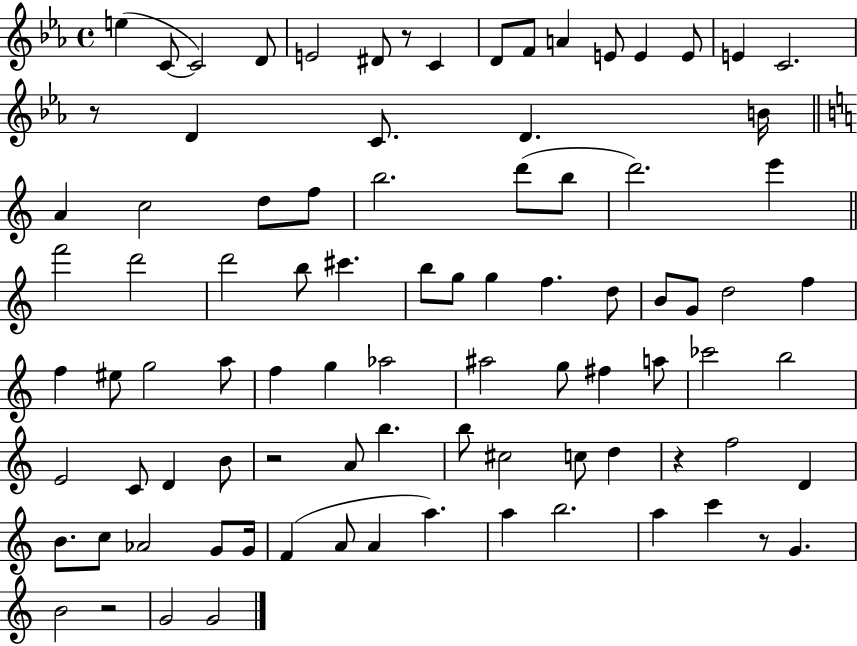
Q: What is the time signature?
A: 4/4